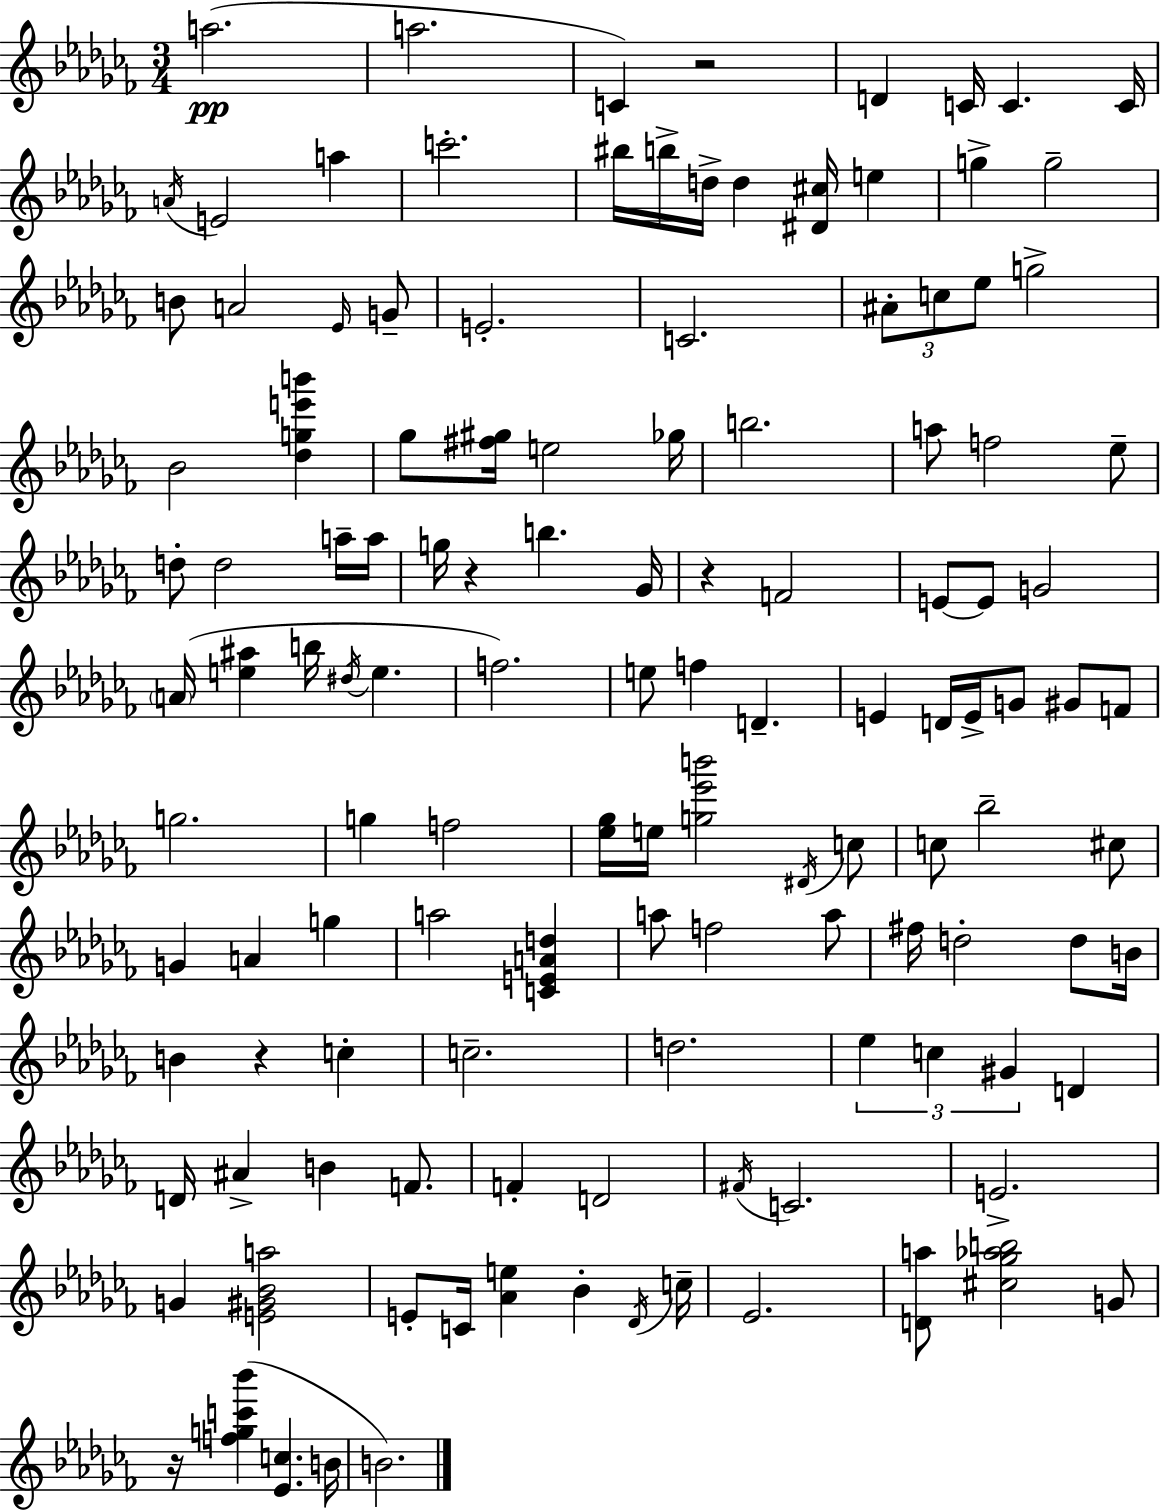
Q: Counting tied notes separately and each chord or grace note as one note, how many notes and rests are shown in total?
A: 126